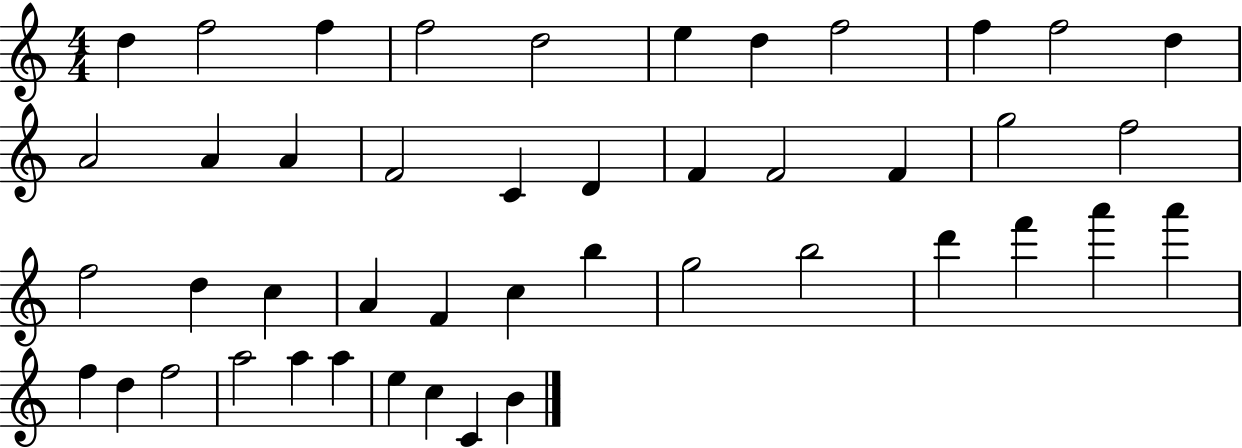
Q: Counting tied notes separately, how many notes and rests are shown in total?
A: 45